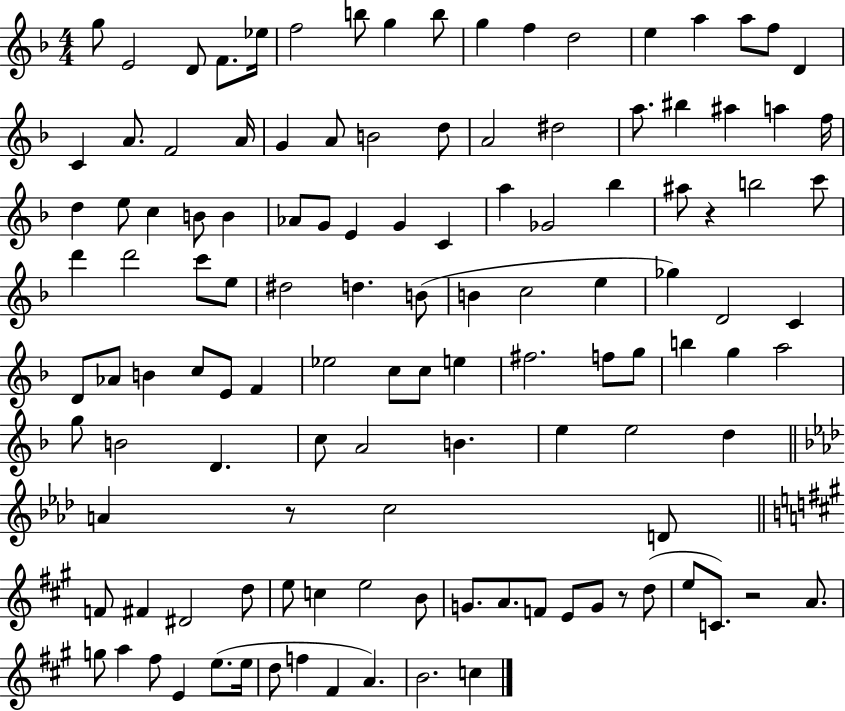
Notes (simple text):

G5/e E4/h D4/e F4/e. Eb5/s F5/h B5/e G5/q B5/e G5/q F5/q D5/h E5/q A5/q A5/e F5/e D4/q C4/q A4/e. F4/h A4/s G4/q A4/e B4/h D5/e A4/h D#5/h A5/e. B#5/q A#5/q A5/q F5/s D5/q E5/e C5/q B4/e B4/q Ab4/e G4/e E4/q G4/q C4/q A5/q Gb4/h Bb5/q A#5/e R/q B5/h C6/e D6/q D6/h C6/e E5/e D#5/h D5/q. B4/e B4/q C5/h E5/q Gb5/q D4/h C4/q D4/e Ab4/e B4/q C5/e E4/e F4/q Eb5/h C5/e C5/e E5/q F#5/h. F5/e G5/e B5/q G5/q A5/h G5/e B4/h D4/q. C5/e A4/h B4/q. E5/q E5/h D5/q A4/q R/e C5/h D4/e F4/e F#4/q D#4/h D5/e E5/e C5/q E5/h B4/e G4/e. A4/e. F4/e E4/e G4/e R/e D5/e E5/e C4/e. R/h A4/e. G5/e A5/q F#5/e E4/q E5/e. E5/s D5/e F5/q F#4/q A4/q. B4/h. C5/q